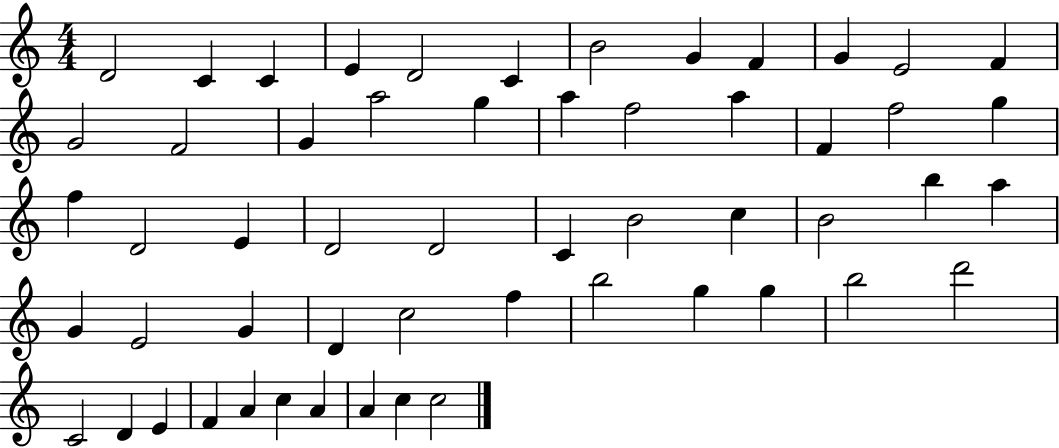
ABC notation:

X:1
T:
M:4/4
L:1/8
K:C
D4 C2 C2 | E2 D4 C2 | B4 G2 F2 | G2 E4 F2 |
G4 F4 | G2 a4 g2 | a2 f4 a2 | F2 f4 g2 |
f2 D4 E2 | D4 D4 | C2 B4 c2 | B4 b2 a2 |
G2 E4 G2 | D2 c4 f2 | b4 g2 g2 | b4 d'4 |
C4 D2 E2 | F2 A2 c2 A2 | A2 c2 c4 |]